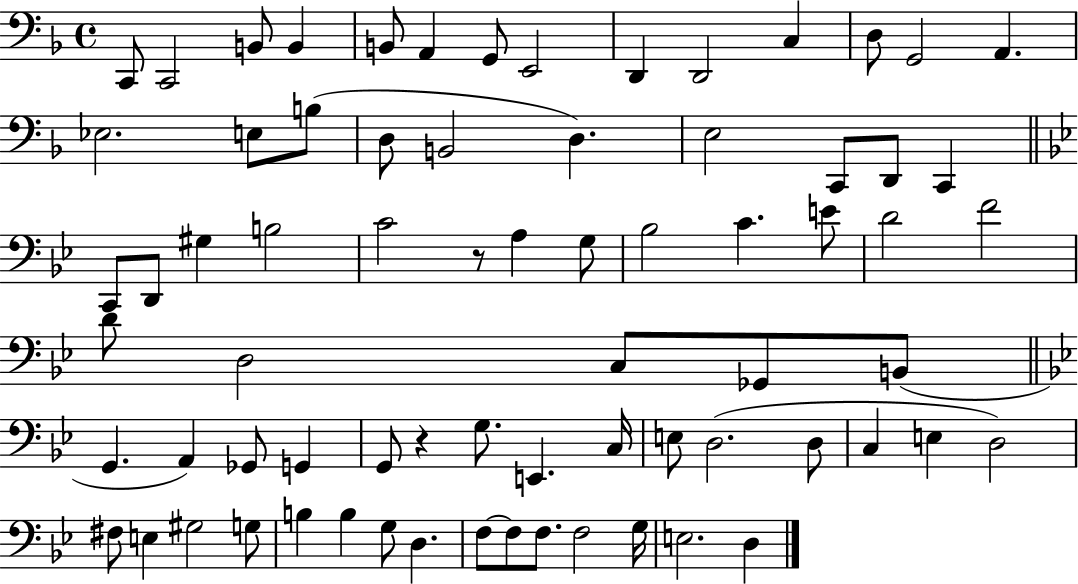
{
  \clef bass
  \time 4/4
  \defaultTimeSignature
  \key f \major
  c,8 c,2 b,8 b,4 | b,8 a,4 g,8 e,2 | d,4 d,2 c4 | d8 g,2 a,4. | \break ees2. e8 b8( | d8 b,2 d4.) | e2 c,8 d,8 c,4 | \bar "||" \break \key g \minor c,8 d,8 gis4 b2 | c'2 r8 a4 g8 | bes2 c'4. e'8 | d'2 f'2 | \break d'8 d2 c8 ges,8 b,8( | \bar "||" \break \key bes \major g,4. a,4) ges,8 g,4 | g,8 r4 g8. e,4. c16 | e8 d2.( d8 | c4 e4 d2) | \break fis8 e4 gis2 g8 | b4 b4 g8 d4. | f8~ f8 f8. f2 g16 | e2. d4 | \break \bar "|."
}